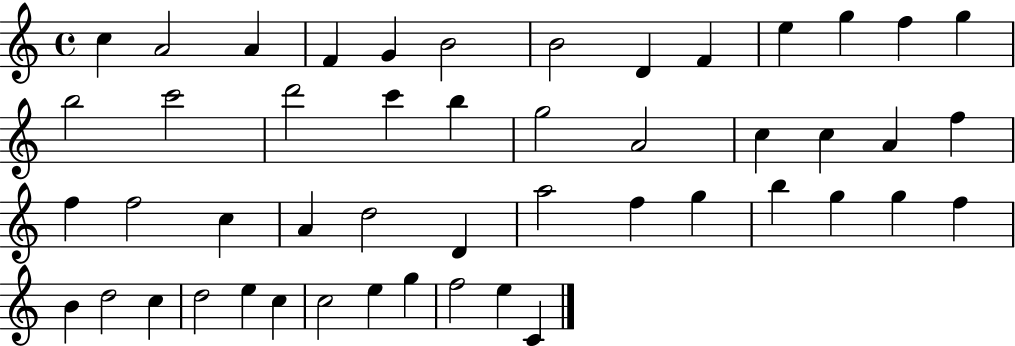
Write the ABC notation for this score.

X:1
T:
M:C
L:1/8
K:C
c2 A4 A2 | F2 G2 B4 | B4 D2 F2 | e2 g2 f2 g2 |
b4 c'4 | d'4 c'2 b2 | g4 A4 | c2 c2 A2 f2 |
f2 f4 c2 | A2 d4 D2 | a4 f2 g2 | b2 g2 g2 f2 |
B2 d4 c2 | d4 e2 c2 | c4 e2 g2 | f4 e2 C2 |]